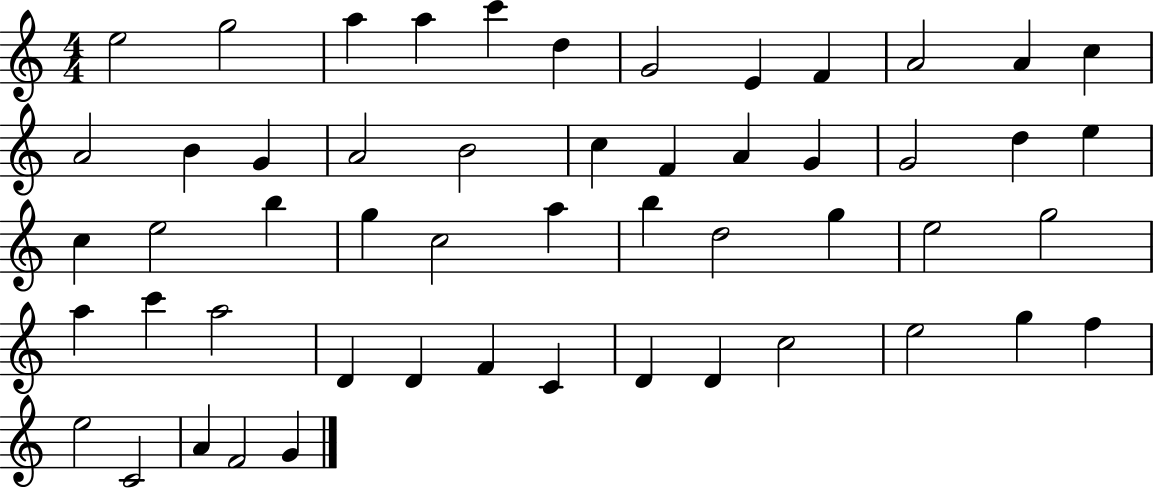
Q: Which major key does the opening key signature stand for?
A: C major